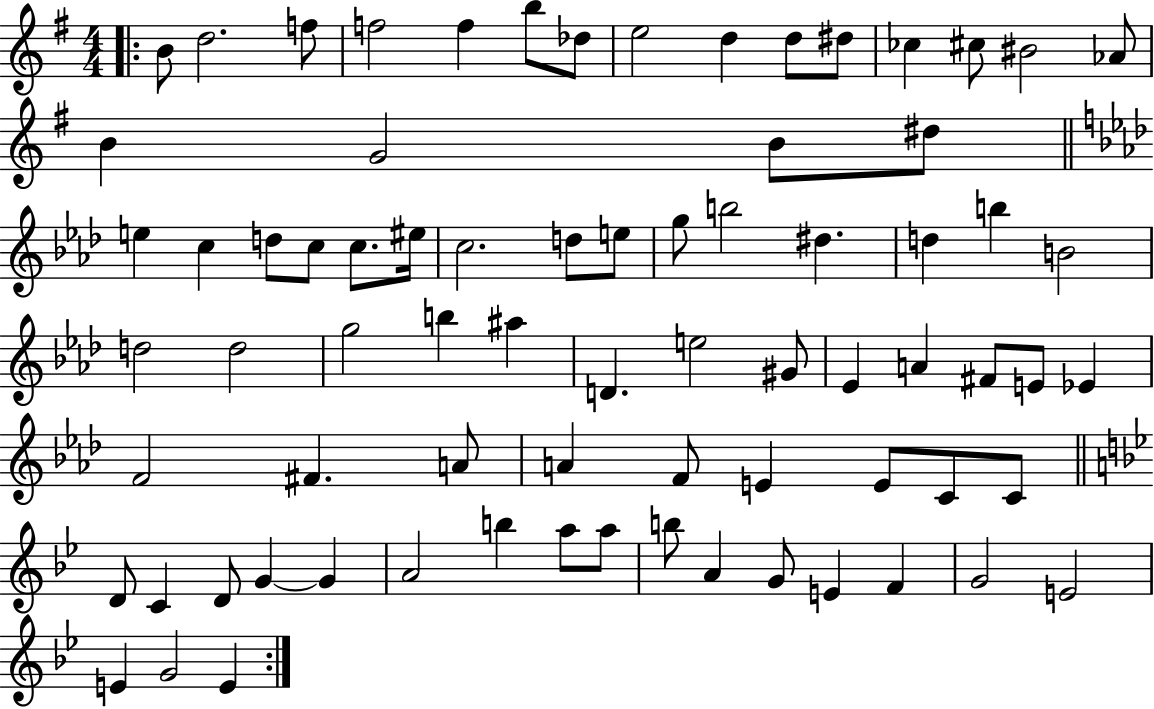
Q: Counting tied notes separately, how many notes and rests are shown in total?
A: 75